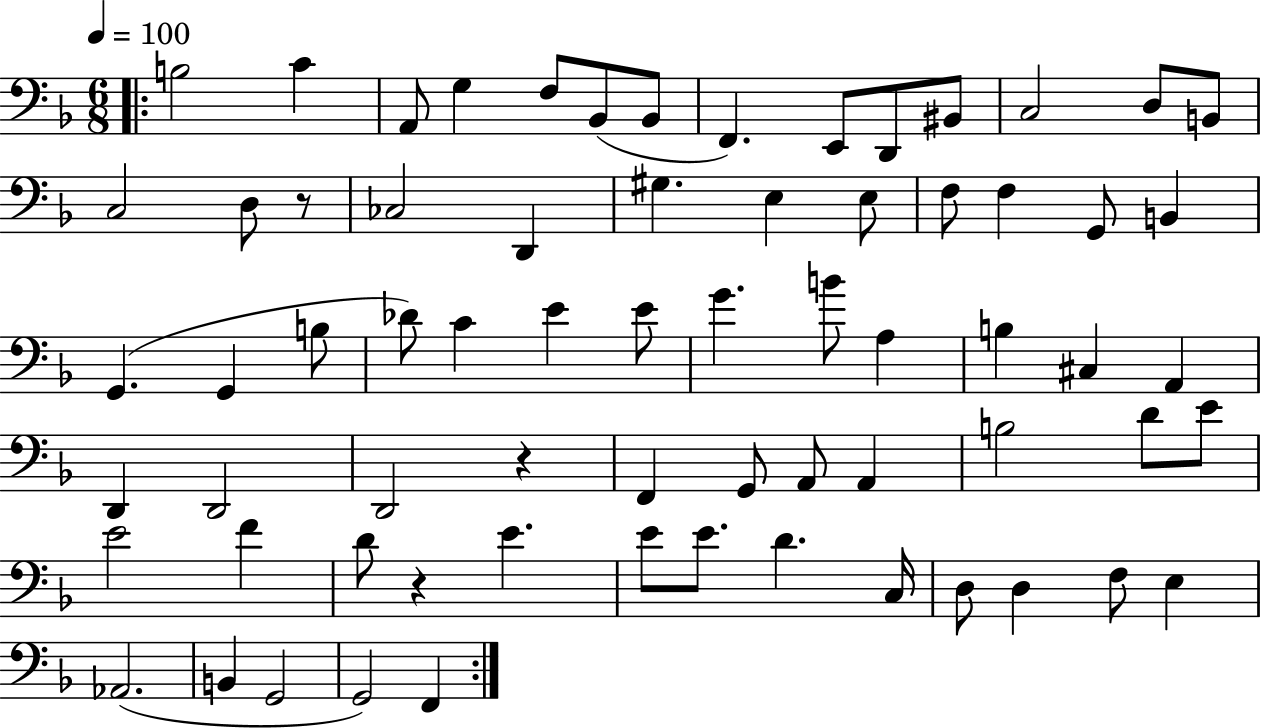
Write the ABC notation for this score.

X:1
T:
M:6/8
L:1/8
Q:1/4=100
K:F clef=bass
|: =B,4 C2 | A,, G,2 F, (B,, B,, | F,,3) E,, D,, ^B,, | C,4 D, =B,, |
C,4 D, z | _C,4 D,,2 | ^G,3 E,2 E, | F, F,2 G,, =B,,2 |
(G,,3 G,,2 =B, | _D) C2 E2 E | G3 =B A,2 | =B,2 ^C,2 A,,2 |
D,,2 D,,4 | D,,4 z2 | F,,2 G,, A,, A,,2 | =B,4 D E |
E4 F2 | D z2 E3 | E E3/2 D3 C,/2 | D, D,2 F, E,2 |
(_A,,6 | =B,,2 G,,4 | G,,4) F,,2 :|